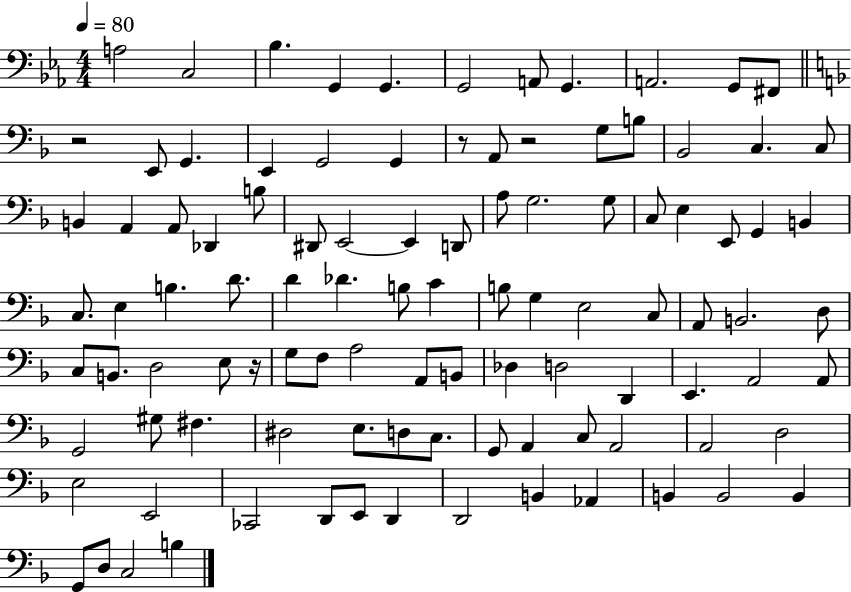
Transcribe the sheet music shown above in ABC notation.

X:1
T:
M:4/4
L:1/8
Q:1/4=80
K:Eb clef=bass
=A,4 C,4 | B,3 G,,2 G,,3 | G,,4 =A,, G,,3 | =A,,6 G,, ^F,, ||
K:F clef=bass
z4 E,, G,,3 | E,,2 G,,4 G,,2 | z A,, z4 G, =B, | B,,4 C,3 C, |
=B,,2 A,,2 A,, _D,,2 =B, | ^D,, E,,4- E,,2 =D,, | A, G,6 G, | C, E,2 E,, G,,2 =B,,2 |
C,3/2 E,2 =B,3 D3/2 | D2 _D3 =B, C2 | =B, G,2 E,4 C, | A,, =B,,6 D, |
C, =B,,3/2 D,4 E, z/2 | G, F, A,4 A,, =B,, | _D,2 =D,4 =D,,2 | E,,3 A,,4 A,, |
G,,4 ^G, ^F,3 | ^D,4 E,3/2 =D, C,3/2 | G,, A,,2 C, A,,4 | A,,4 D,4 |
E,4 E,,4 | _C,,4 D,, E,, D,,2 | D,,4 =B,,2 _A,,2 | =B,,2 =B,,4 =B,,2 |
G,, D, C,4 =B,2 |]